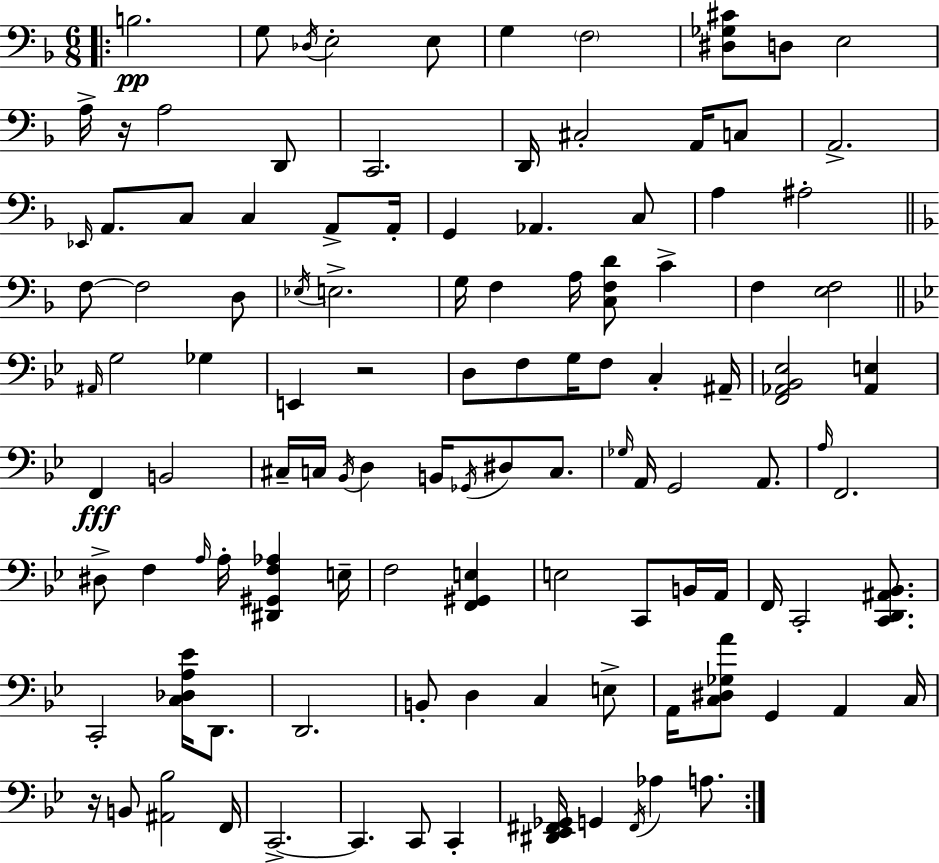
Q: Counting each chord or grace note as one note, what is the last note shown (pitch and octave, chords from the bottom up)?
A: A3